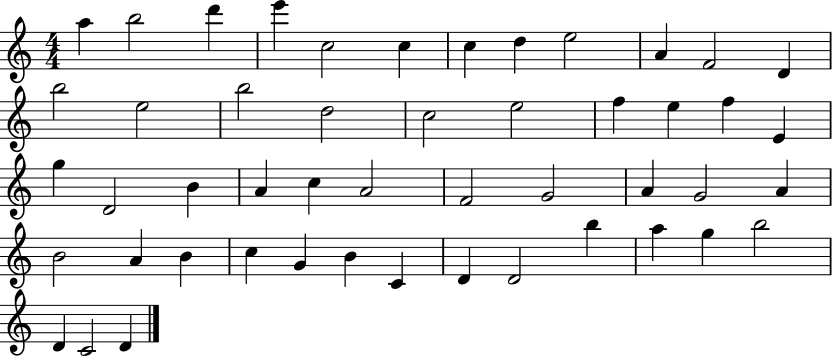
A5/q B5/h D6/q E6/q C5/h C5/q C5/q D5/q E5/h A4/q F4/h D4/q B5/h E5/h B5/h D5/h C5/h E5/h F5/q E5/q F5/q E4/q G5/q D4/h B4/q A4/q C5/q A4/h F4/h G4/h A4/q G4/h A4/q B4/h A4/q B4/q C5/q G4/q B4/q C4/q D4/q D4/h B5/q A5/q G5/q B5/h D4/q C4/h D4/q